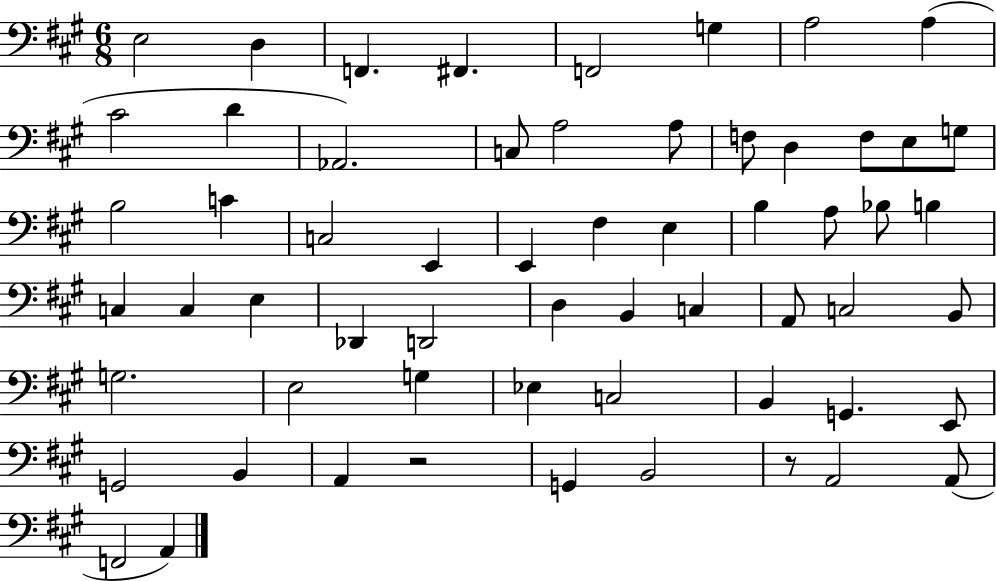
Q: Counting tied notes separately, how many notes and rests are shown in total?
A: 60